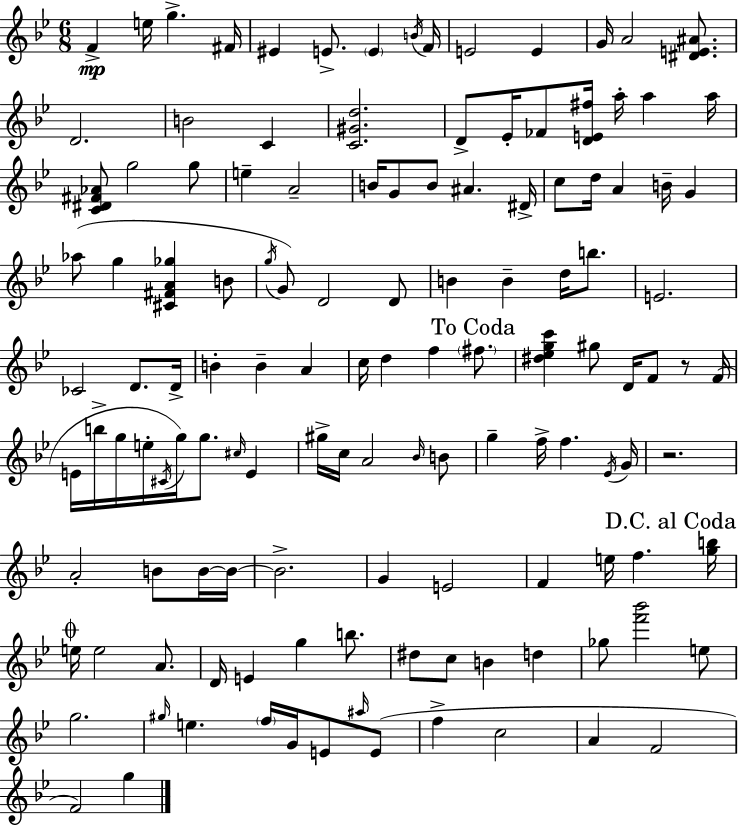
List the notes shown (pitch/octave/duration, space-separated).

F4/q E5/s G5/q. F#4/s E#4/q E4/e. E4/q {B4/s} F4/s E4/h E4/q G4/s A4/h [D#4,E4,A#4]/e. D4/h. B4/h C4/q [C4,G#4,D5]/h. D4/e Eb4/s Fb4/e [D4,E4,F#5]/s A5/s A5/q A5/s [C4,D#4,F#4,Ab4]/e G5/h G5/e E5/q A4/h B4/s G4/e B4/e A#4/q. D#4/s C5/e D5/s A4/q B4/s G4/q Ab5/e G5/q [C#4,F#4,A4,Gb5]/q B4/e {G5/s} G4/e D4/h D4/e B4/q B4/q D5/s B5/e. E4/h. Cb4/h D4/e. D4/s B4/q B4/q A4/q C5/s D5/q F5/q F#5/e. [D#5,Eb5,G5,C6]/q G#5/e D4/s F4/e R/e F4/s E4/s B5/s G5/s E5/s {C#4/s} G5/s G5/e. {C#5/s} E4/q G#5/s C5/s A4/h {Bb4/s} B4/e G5/q F5/s F5/q. {Eb4/s} G4/s R/h. A4/h B4/e B4/s B4/s B4/h. G4/q E4/h F4/q E5/s F5/q. [G5,B5]/s E5/s E5/h A4/e. D4/s E4/q G5/q B5/e. D#5/e C5/e B4/q D5/q Gb5/e [F6,Bb6]/h E5/e G5/h. {G#5/s} E5/q. F5/s G4/s E4/e {A#5/s} E4/e F5/q C5/h A4/q F4/h F4/h G5/q